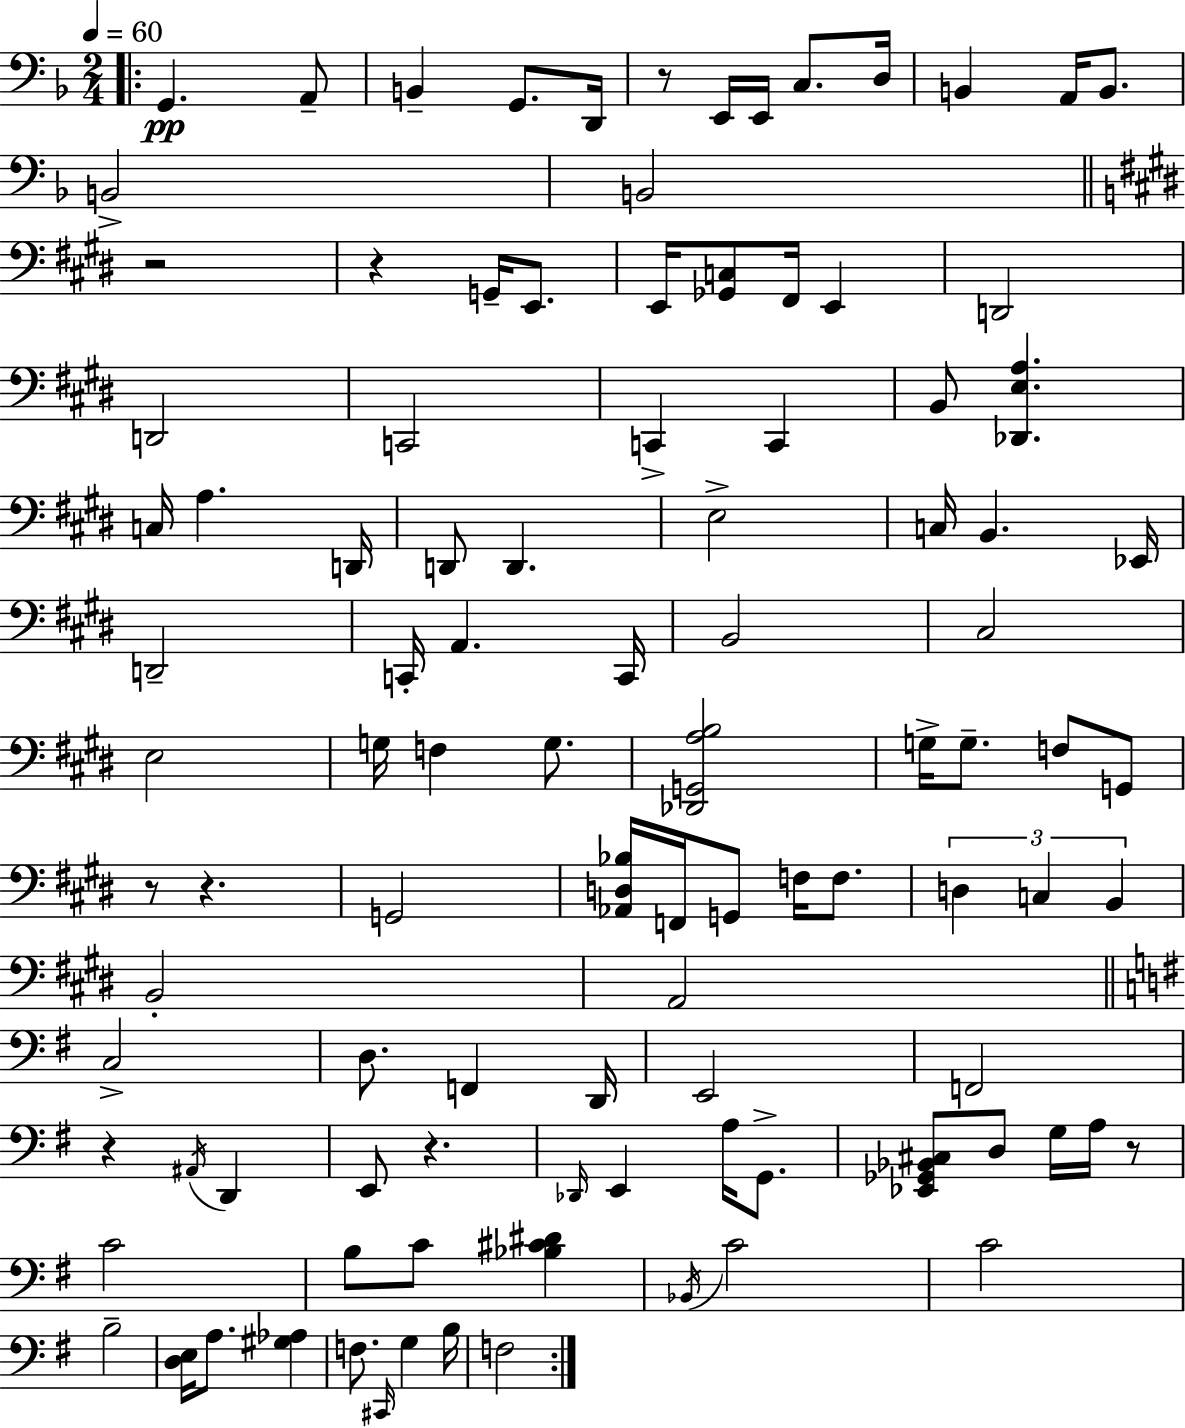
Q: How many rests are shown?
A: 8